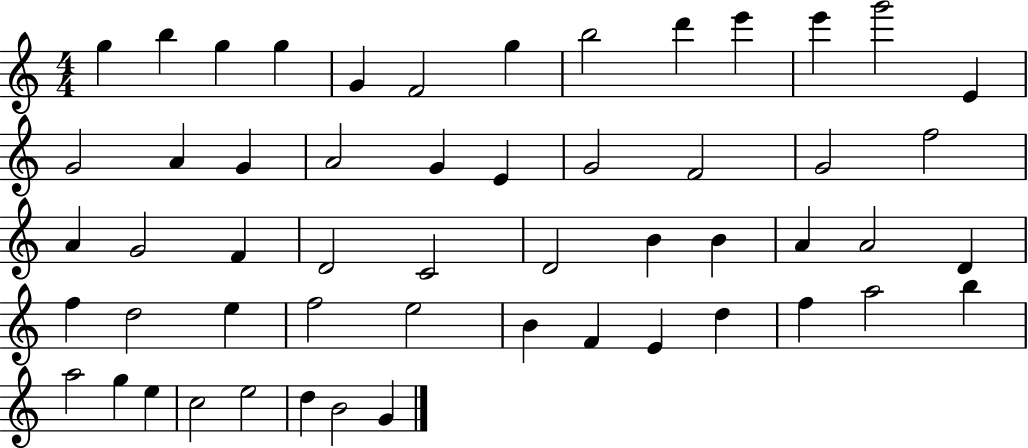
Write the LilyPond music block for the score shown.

{
  \clef treble
  \numericTimeSignature
  \time 4/4
  \key c \major
  g''4 b''4 g''4 g''4 | g'4 f'2 g''4 | b''2 d'''4 e'''4 | e'''4 g'''2 e'4 | \break g'2 a'4 g'4 | a'2 g'4 e'4 | g'2 f'2 | g'2 f''2 | \break a'4 g'2 f'4 | d'2 c'2 | d'2 b'4 b'4 | a'4 a'2 d'4 | \break f''4 d''2 e''4 | f''2 e''2 | b'4 f'4 e'4 d''4 | f''4 a''2 b''4 | \break a''2 g''4 e''4 | c''2 e''2 | d''4 b'2 g'4 | \bar "|."
}